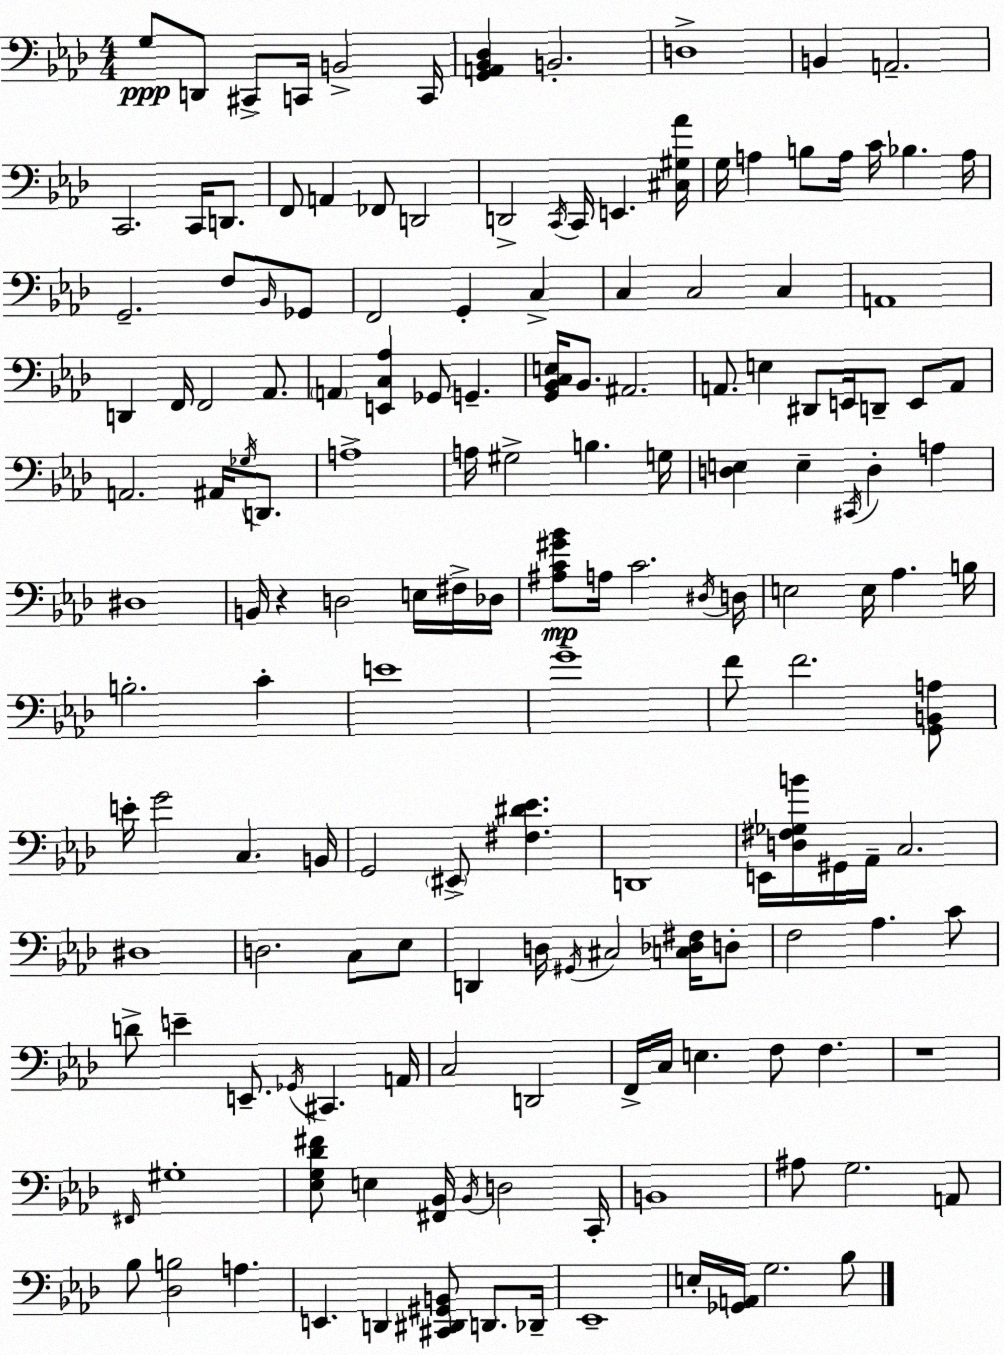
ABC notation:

X:1
T:
M:4/4
L:1/8
K:Fm clef=bass
!ppp!G, =D,, !accent!^C,, =C,,/2 !accent!=B,,4 =C,,/2 | [G,,=A,,B,,D,]2 .=B,,6 | !accent!=D,8 | =B,,2 !tenuto!=A,,6 |
C,,6 C,,/2 =D,,3/2 | F,, =A,,2 _F,, =D,,4 | !accent!=D,,4 {/C,,/2} C,,/2 =E,,3 [^C,^G,A]/2 | G,/2 =A,2 =B, =A,/2 C/2 _B,3 =A,/2 |
!tenuto!G,,6 F, {B,,/2} _G,, | F,,4 .G,,2 !accent!C,2 | C,2 C,4 C,2 | =A,,8 |
=D,,2 F,,/2 F,,4 A,,3/2 | =A,,2 [=E,,C,_A,]2 _G,, !tenuto!=G,,3 | [G,,B,,C,=E,]/2 B,,3/2 ^A,,6 | =A,,3/2 =E,2 ^D,, =E,,/2 !tenuto!=D,, =E,, =A,, |
=A,,6 ^A,,/2 {/_G,/2} =D,,3/2 | !accent!=A,8 | =A,/2 !accent!^G,4 =B,3 =G,/2 | [=D,=E,]2 !tenuto!=E,2 {/^C,,/2} .=D,2 =A,2 |
^D,8 | =B,,/2 z2 =D,4 =E,/2 !accent!^F,/2 _D,/2 | !mp![^A,C^GB] =A,/2 C6 {/^D,/2} =D,/2 | =E,4 =E,/2 A,3 =B,/2 |
.=B,6 .C2 | =E8 | !tenuto!G8 | F F6 [G,,=B,,=A,] |
.=E/2 G4 C,3 =B,,/2 | G,,4 !accent!^E,, [^F,^D_E]3 | =D,,8 | =E,,/2 [=D,^F,_G,=B]/2 ^G,,/2 !tenuto!A,,/2 C,6 |
^D,8 | =D,6 C, E, | =D,,2 =D,/2 {/^G,,/2} ^C,4 [=C,_D,^F,]/2 .=D, | F,4 A,3 C |
!accent!=D !tenuto!=E2 !tenuto!=E,,3/2 {/_G,,/2} ^C,,3 =A,,/2 | C,4 =D,,4 | !accent!F,,/2 C,/2 =E,3 F, F,3 | z8 |
{^F,,/2} .^G,8 | [E,G,D^F] =E,2 [^F,,B,,]/2 {/B,,/2} =D,4 .C,,/2 | =B,,8 | ^A, G,6 =A,, |
B, [D,=B,]4 =A,3 | =E,,3 =D,,2 [^C,,^D,,^G,,=B,,] =D,,3/2 !tenuto!_D,,/2 | !tenuto!E,,8 | .=E,/2 [_G,,=A,,]/2 =G,6 B, |]